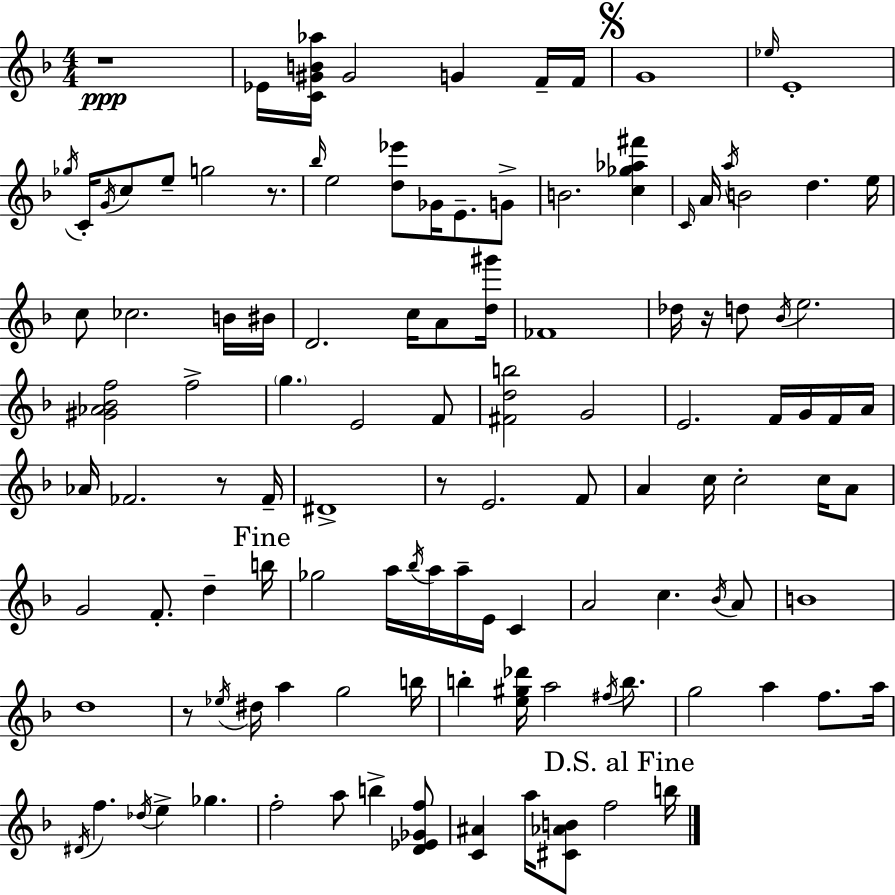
{
  \clef treble
  \numericTimeSignature
  \time 4/4
  \key d \minor
  r1\ppp | ees'16 <c' gis' b' aes''>16 gis'2 g'4 f'16-- f'16 | \mark \markup { \musicglyph "scripts.segno" } g'1 | \grace { ees''16 } e'1-. | \break \acciaccatura { ges''16 } c'16-. \acciaccatura { g'16 } c''8 e''8-- g''2 r8. | \grace { bes''16 } e''2 <d'' ees'''>8 ges'16 e'8.-- g'8-> | b'2. <c'' ges'' aes'' fis'''>4 | \grace { c'16 } a'16 \acciaccatura { a''16 } b'2 d''4. e''16 | \break c''8 ces''2. b'16 bis'16 | d'2. c''16 a'8 <d'' gis'''>16 | fes'1 | des''16 r16 d''8 \acciaccatura { bes'16 } e''2. | \break <gis' aes' bes' f''>2 f''2-> | \parenthesize g''4. e'2 f'8 | <fis' d'' b''>2 g'2 | e'2. f'16 g'16 f'16 a'16 | \break aes'16 fes'2. r8 fes'16-- | dis'1-> | r8 e'2. f'8 | a'4 c''16 c''2-. c''16 a'8 | \break g'2 f'8.-. d''4-- b''16 | \once \override Score.RehearsalMark.break-visibility = #begin-of-line-invisible \once \override Score.RehearsalMark.self-alignment-X = #RIGHT \mark "Fine" ges''2 a''16 \acciaccatura { bes''16 } a''16 a''16-- e'16 c'4 | a'2 c''4. \acciaccatura { bes'16 } a'8 | b'1 | \break d''1 | r8 \acciaccatura { ees''16 } dis''16 a''4 g''2 b''16 | b''4-. <e'' gis'' des'''>16 a''2 \acciaccatura { fis''16 } b''8. | g''2 a''4 f''8. a''16 | \break \acciaccatura { dis'16 } f''4. \acciaccatura { des''16 } e''4-> ges''4. | f''2-. a''8 b''4-> <d' ees' ges' f''>8 | <c' ais'>4 a''16 <cis' aes' b'>8 f''2 b''16 | \once \override Score.RehearsalMark.break-visibility = #begin-of-line-invisible \once \override Score.RehearsalMark.self-alignment-X = #RIGHT \mark "D.S. al Fine" \bar "|."
}